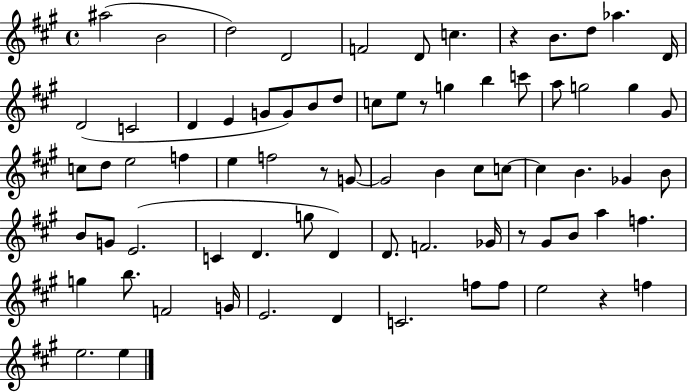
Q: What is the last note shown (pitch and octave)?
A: E5